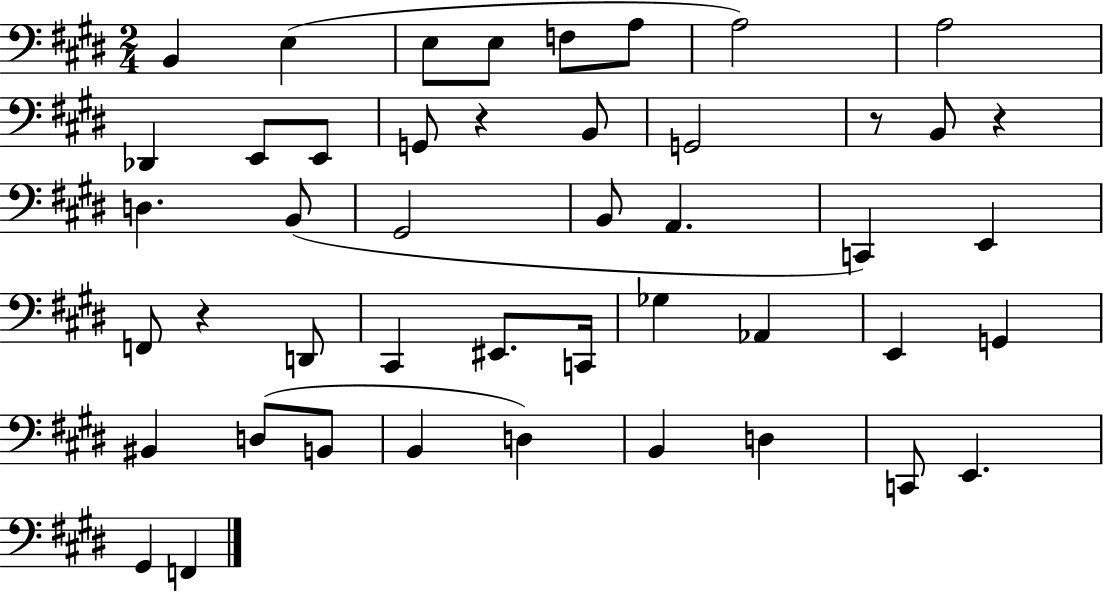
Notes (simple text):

B2/q E3/q E3/e E3/e F3/e A3/e A3/h A3/h Db2/q E2/e E2/e G2/e R/q B2/e G2/h R/e B2/e R/q D3/q. B2/e G#2/h B2/e A2/q. C2/q E2/q F2/e R/q D2/e C#2/q E#2/e. C2/s Gb3/q Ab2/q E2/q G2/q B#2/q D3/e B2/e B2/q D3/q B2/q D3/q C2/e E2/q. G#2/q F2/q